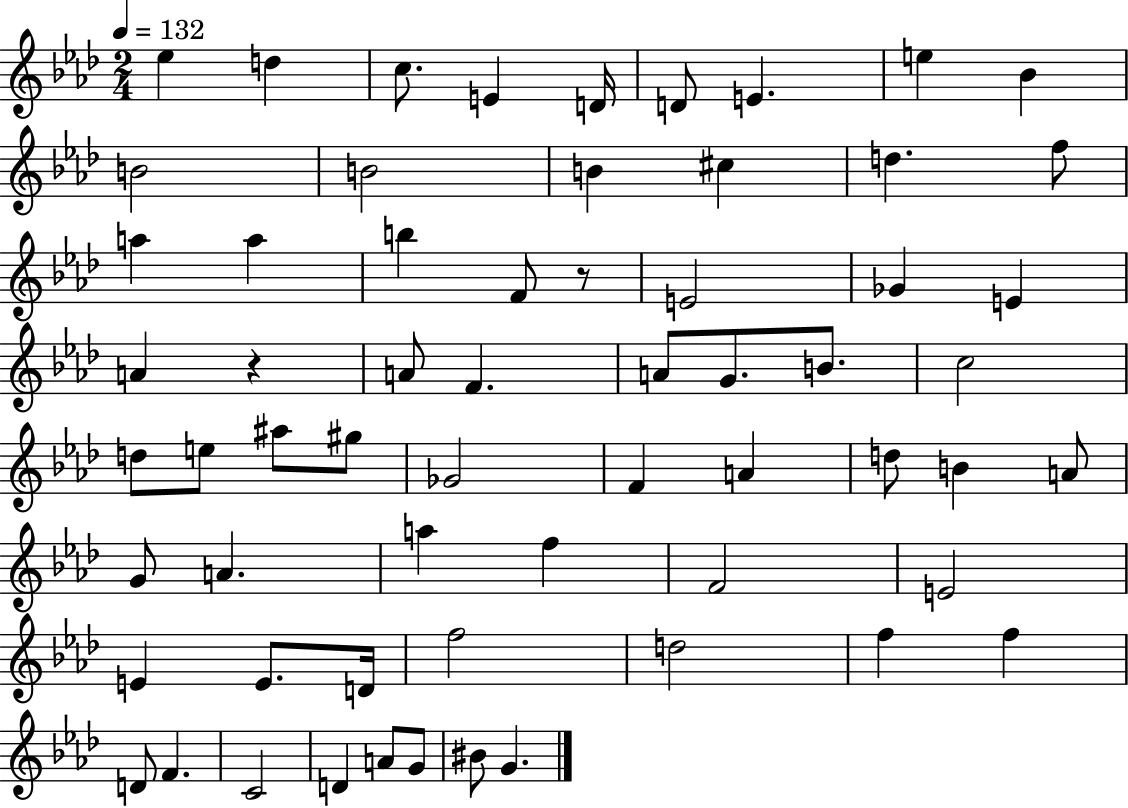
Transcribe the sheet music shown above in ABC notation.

X:1
T:
M:2/4
L:1/8
Q:1/4=132
K:Ab
e2 =d2 | c3/2 =E2 =D/2 | =D =E3 | =e2 B2 |
=B4 | =B4 | =B2 ^c2 | =d3 f |
=a2 =a2 | =b2 F z | =E4 | _G2 =E2 |
=A2 z2 | =A F3 | =A G3/2 =B3/2 | c4 |
=d =e ^a ^g | _G4 | F2 =A2 | =d =B2 =A |
G =A3 | =a2 f2 | F4 | =E4 |
=E2 =E3/2 =D/2 | f4 | =d4 | f2 f2 |
=D F3 | C4 | =D2 =A G | ^B G3 |]